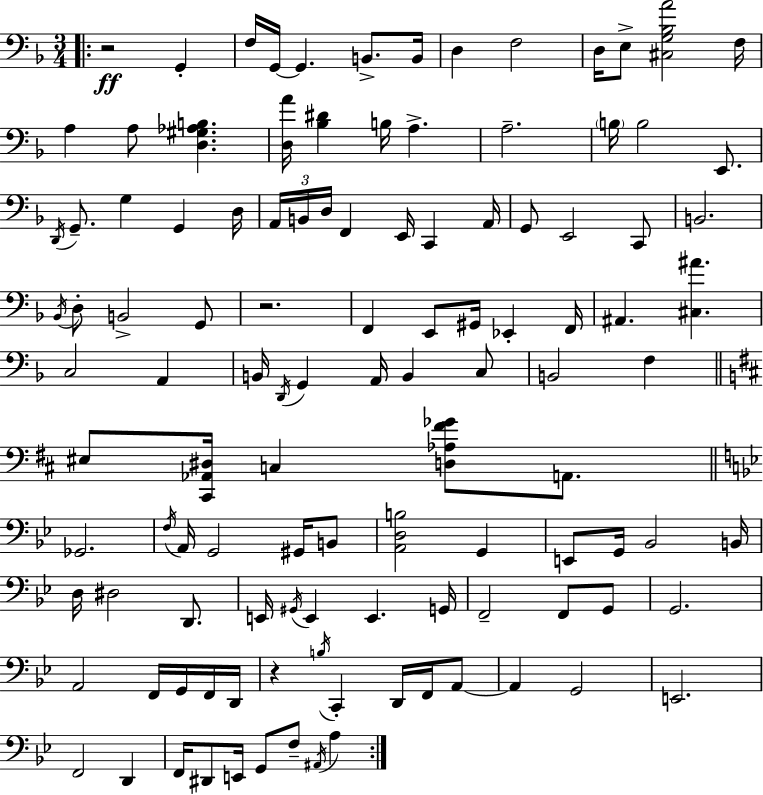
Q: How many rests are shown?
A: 3